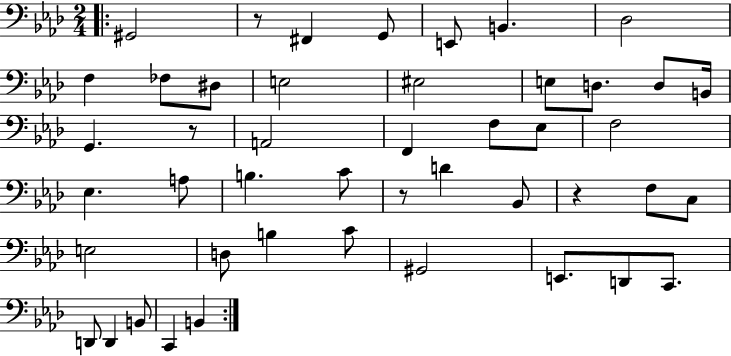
X:1
T:
M:2/4
L:1/8
K:Ab clef=bass
|: ^G,,4 | z ^F,,2 G,, | =E,, =B,,3 | D,4 |
F,2 _F, ^D, | =E,4 | ^E,4 | =E, =D,3/2 =D, =B,,/2 |
G,,3 z | =A,,4 | F,,2 F, E, | F,4 |
E,3 =A, | =B,3 C | z =D2 B,, | z2 F, C, |
=E,4 | =D, =B,2 C | ^G,,4 | =E,,3/2 =D,, C,,3/2 |
=D,, =D,,2 =B,, | C,,2 =B,,2 :|